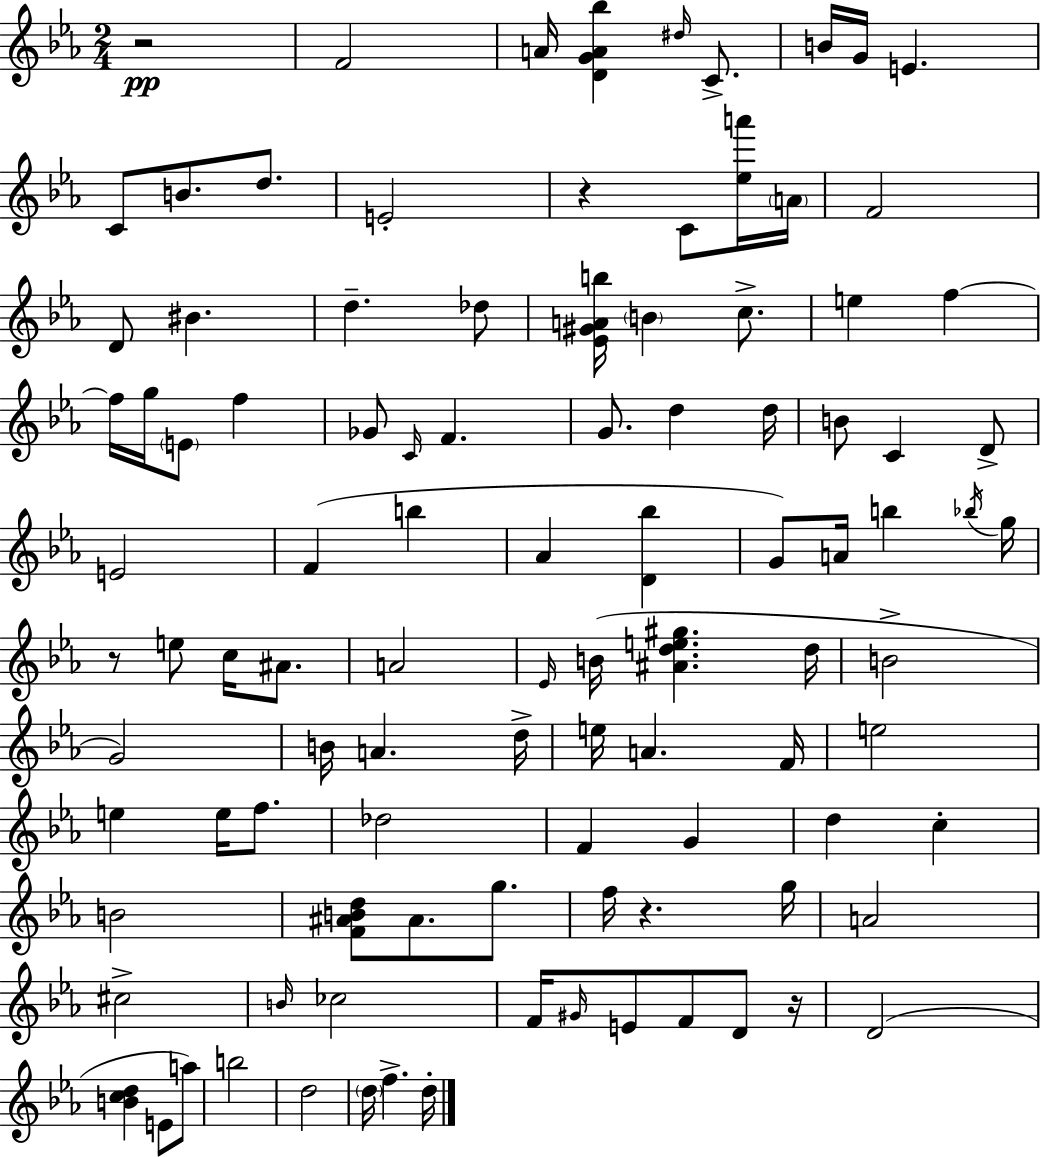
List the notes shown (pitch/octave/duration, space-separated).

R/h F4/h A4/s [D4,G4,A4,Bb5]/q {D#5/s} C4/e. B4/s G4/s E4/q. C4/e B4/e. D5/e. E4/h R/q C4/e [Eb5,A6]/s A4/s F4/h D4/e B#4/q. D5/q. Db5/e [Eb4,G#4,A4,B5]/s B4/q C5/e. E5/q F5/q F5/s G5/s E4/e F5/q Gb4/e {C4/s} F4/q. G4/e. D5/q D5/s B4/e C4/q D4/e E4/h F4/q B5/q Ab4/q [D4,Bb5]/q G4/e A4/s B5/q {Bb5/s} G5/s R/e E5/e C5/s A#4/e. A4/h {Eb4/s} B4/s [A#4,D5,E5,G#5]/q. D5/s B4/h G4/h B4/s A4/q. D5/s E5/s A4/q. F4/s E5/h E5/q E5/s F5/e. Db5/h F4/q G4/q D5/q C5/q B4/h [F4,A#4,B4,D5]/e A#4/e. G5/e. F5/s R/q. G5/s A4/h C#5/h {B4/s} Cb5/h F4/s {G#4/s} E4/e F4/e D4/e R/s D4/h [B4,C5,D5]/q E4/e A5/e B5/h D5/h D5/s F5/q. D5/s